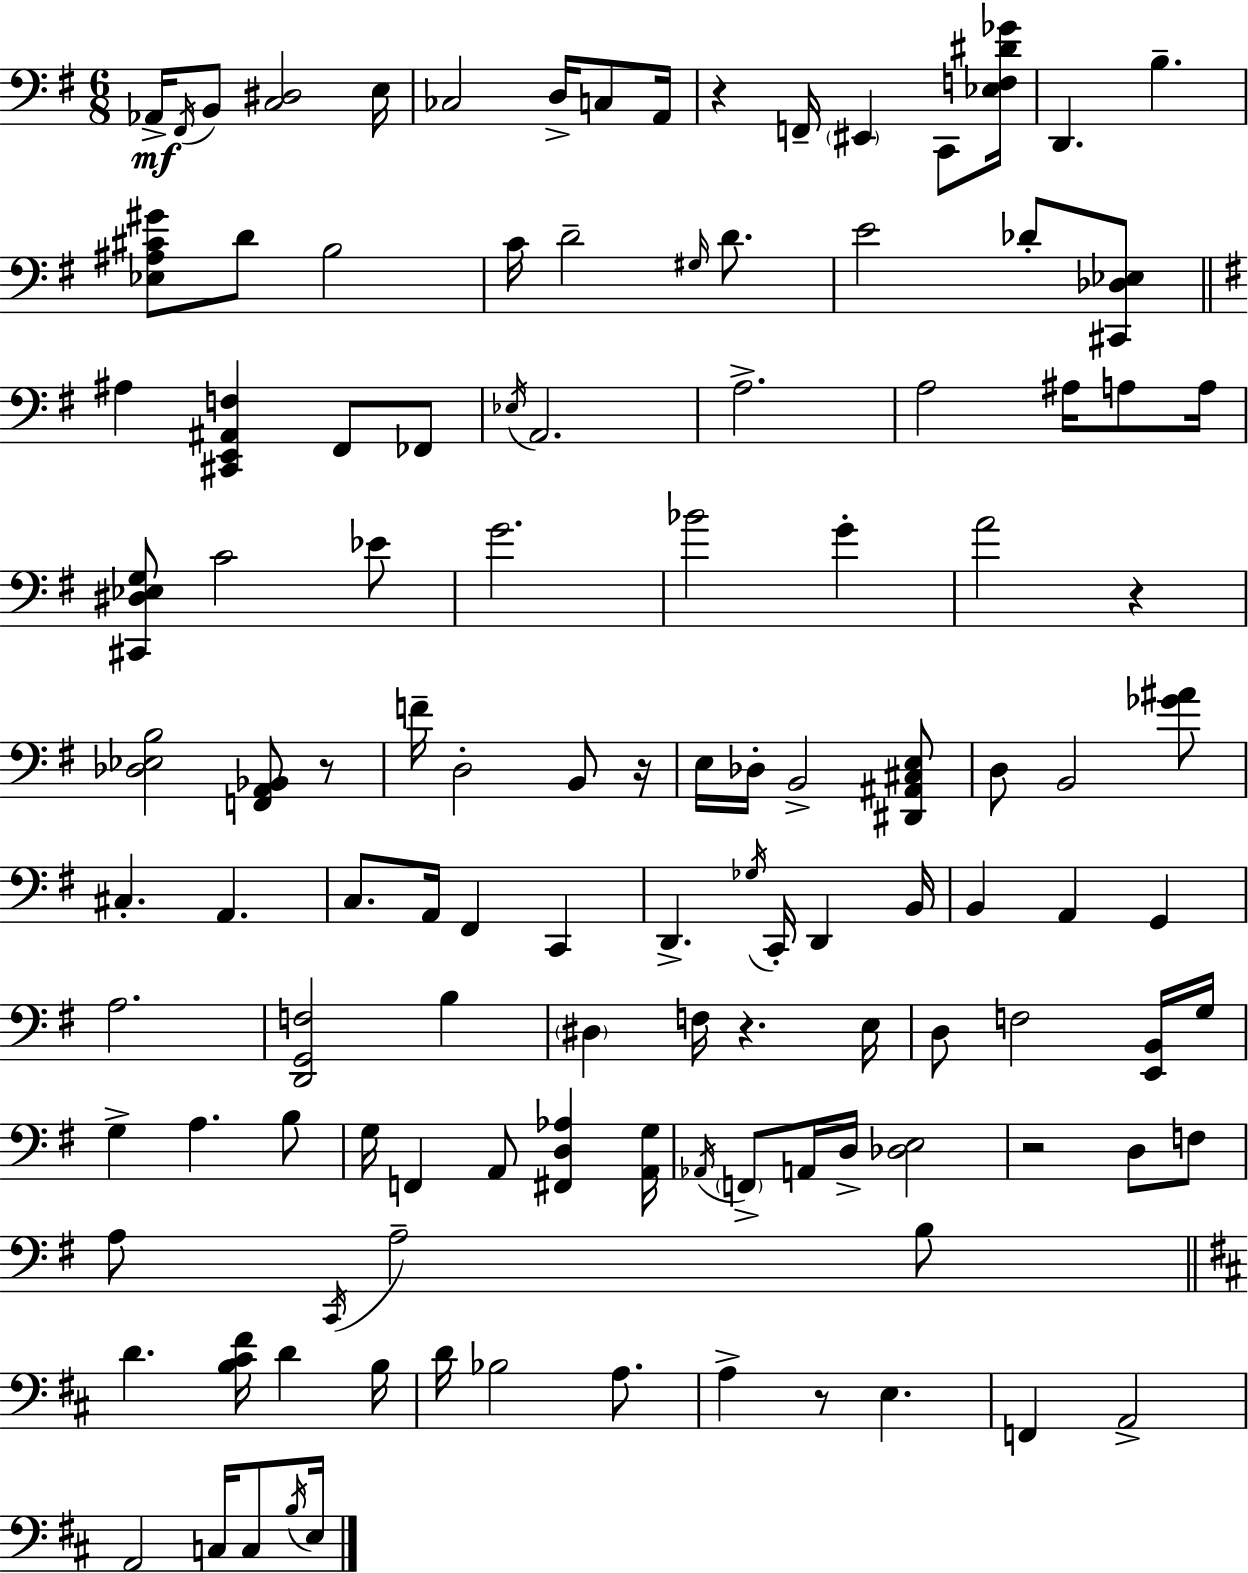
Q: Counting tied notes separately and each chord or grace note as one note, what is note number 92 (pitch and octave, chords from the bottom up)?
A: [Db3,E3]